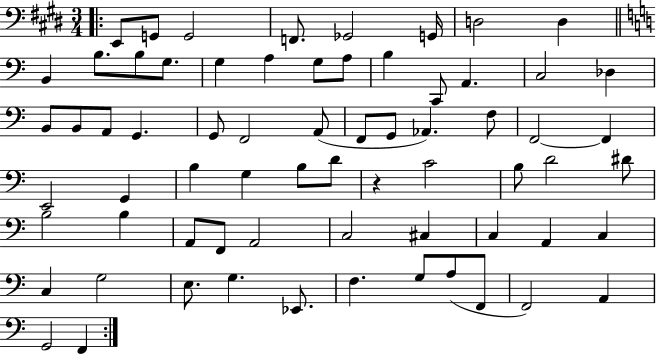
E2/e G2/e G2/h F2/e. Gb2/h G2/s D3/h D3/q B2/q B3/e. B3/e G3/e. G3/q A3/q G3/e A3/e B3/q C2/e A2/q. C3/h Db3/q B2/e B2/e A2/e G2/q. G2/e F2/h A2/e F2/e G2/e Ab2/q. F3/e F2/h F2/q E2/h G2/q B3/q G3/q B3/e D4/e R/q C4/h B3/e D4/h D#4/e B3/h B3/q A2/e F2/e A2/h C3/h C#3/q C3/q A2/q C3/q C3/q G3/h E3/e. G3/q. Eb2/e. F3/q. G3/e A3/e F2/e F2/h A2/q G2/h F2/q